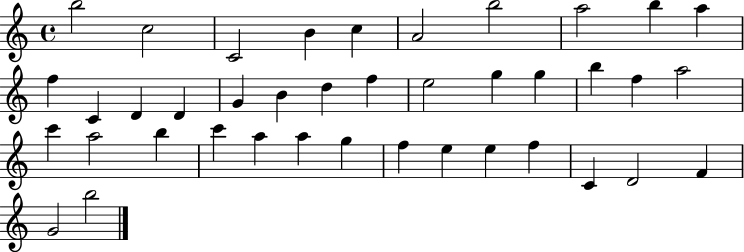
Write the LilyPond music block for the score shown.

{
  \clef treble
  \time 4/4
  \defaultTimeSignature
  \key c \major
  b''2 c''2 | c'2 b'4 c''4 | a'2 b''2 | a''2 b''4 a''4 | \break f''4 c'4 d'4 d'4 | g'4 b'4 d''4 f''4 | e''2 g''4 g''4 | b''4 f''4 a''2 | \break c'''4 a''2 b''4 | c'''4 a''4 a''4 g''4 | f''4 e''4 e''4 f''4 | c'4 d'2 f'4 | \break g'2 b''2 | \bar "|."
}